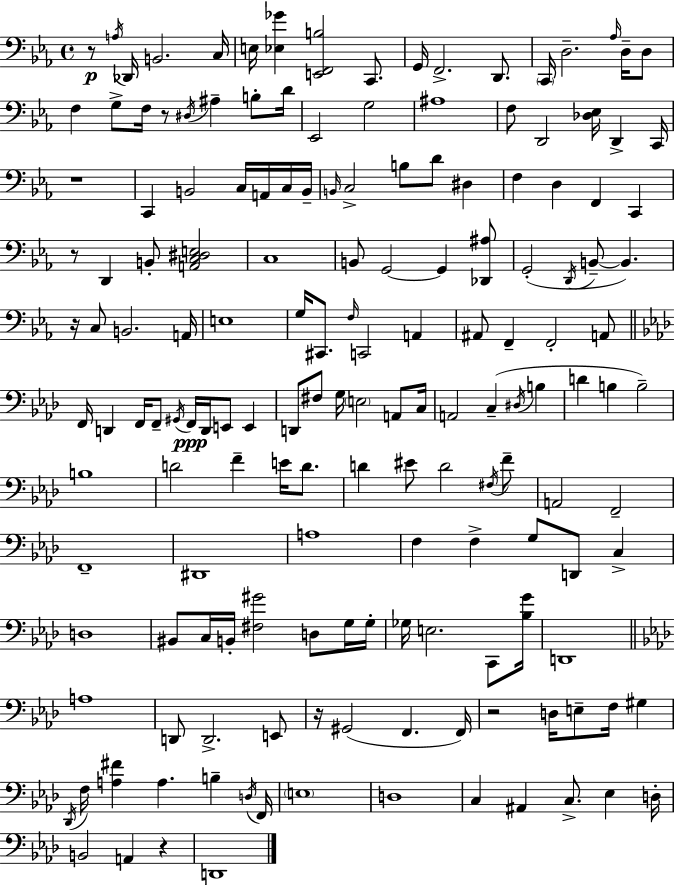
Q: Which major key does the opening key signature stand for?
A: Eb major